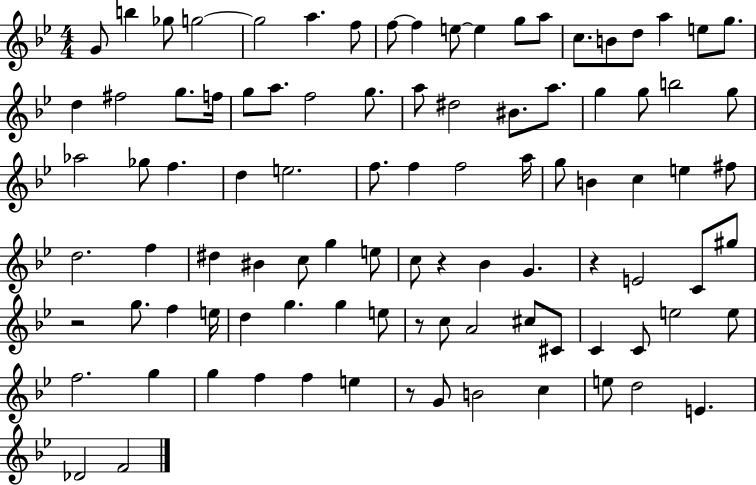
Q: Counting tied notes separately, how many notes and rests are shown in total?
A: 96